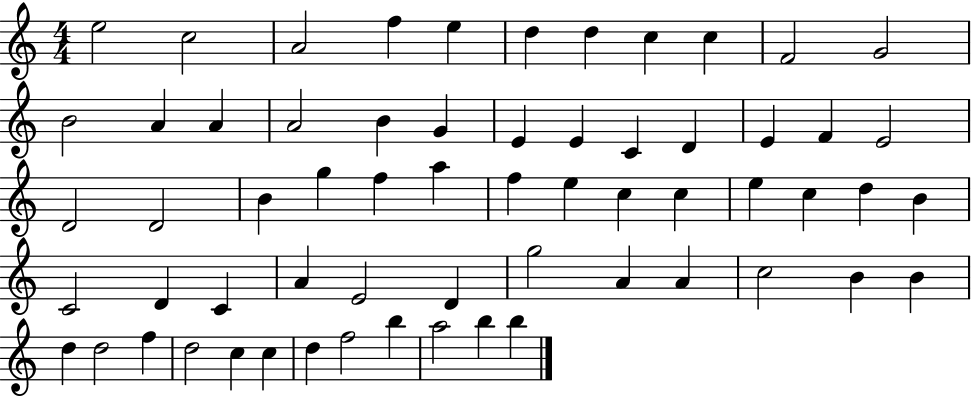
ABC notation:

X:1
T:
M:4/4
L:1/8
K:C
e4 c4 | A4 f2 e2 | d2 d2 c2 c2 | F4 G4 |
B4 A2 A2 | A4 B2 G2 | E2 E2 C2 D2 | E2 F2 E4 |
D4 D4 | B2 g2 f2 a2 | f2 e2 c2 c2 | e2 c2 d2 B2 |
C4 D2 C2 | A2 E4 D2 | g4 A2 A2 | c4 B2 B2 |
d2 d4 f2 | d4 c2 c2 | d2 f4 b2 | a4 b2 b2 |]